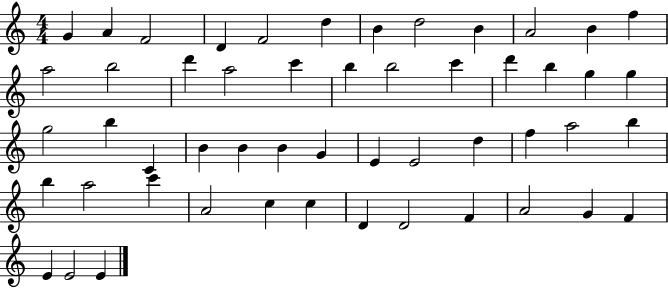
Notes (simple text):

G4/q A4/q F4/h D4/q F4/h D5/q B4/q D5/h B4/q A4/h B4/q F5/q A5/h B5/h D6/q A5/h C6/q B5/q B5/h C6/q D6/q B5/q G5/q G5/q G5/h B5/q C4/q B4/q B4/q B4/q G4/q E4/q E4/h D5/q F5/q A5/h B5/q B5/q A5/h C6/q A4/h C5/q C5/q D4/q D4/h F4/q A4/h G4/q F4/q E4/q E4/h E4/q